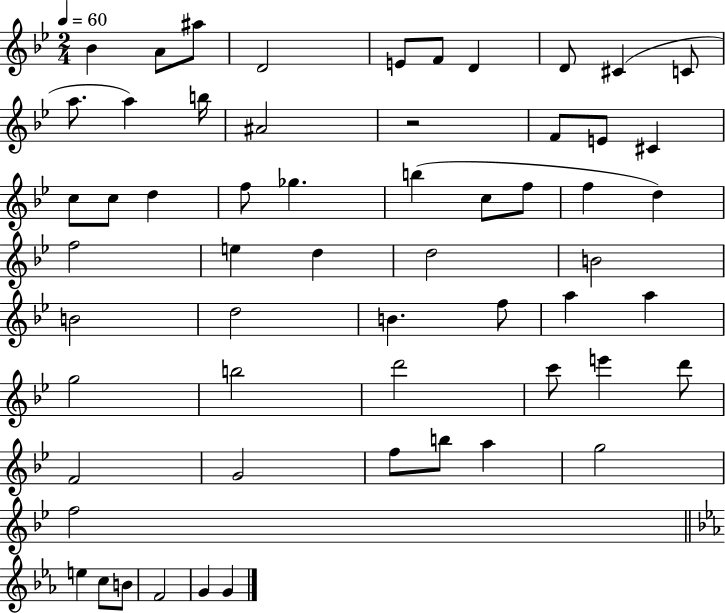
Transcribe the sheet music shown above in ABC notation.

X:1
T:
M:2/4
L:1/8
Q:1/4=60
K:Bb
B2 A ^a | D4 | =E F D2 | D (^C2 =C |
a3/2 a2) =b/2 | ^A4 | z4 | F =E ^C2 |
c c d2 | f _g3 | (=b2 c f | f2 d2) |
f4 | =e2 d2 | d4 | =B4 |
=B4 | d4 | =B3 f | a2 a2 |
g4 | =b4 | d'4 | c' =e'2 d' |
F4 | G4 | f =b a2 | g4 |
f4 ||
K:Eb
=e2 c =B | F4 | G2 G2 |]